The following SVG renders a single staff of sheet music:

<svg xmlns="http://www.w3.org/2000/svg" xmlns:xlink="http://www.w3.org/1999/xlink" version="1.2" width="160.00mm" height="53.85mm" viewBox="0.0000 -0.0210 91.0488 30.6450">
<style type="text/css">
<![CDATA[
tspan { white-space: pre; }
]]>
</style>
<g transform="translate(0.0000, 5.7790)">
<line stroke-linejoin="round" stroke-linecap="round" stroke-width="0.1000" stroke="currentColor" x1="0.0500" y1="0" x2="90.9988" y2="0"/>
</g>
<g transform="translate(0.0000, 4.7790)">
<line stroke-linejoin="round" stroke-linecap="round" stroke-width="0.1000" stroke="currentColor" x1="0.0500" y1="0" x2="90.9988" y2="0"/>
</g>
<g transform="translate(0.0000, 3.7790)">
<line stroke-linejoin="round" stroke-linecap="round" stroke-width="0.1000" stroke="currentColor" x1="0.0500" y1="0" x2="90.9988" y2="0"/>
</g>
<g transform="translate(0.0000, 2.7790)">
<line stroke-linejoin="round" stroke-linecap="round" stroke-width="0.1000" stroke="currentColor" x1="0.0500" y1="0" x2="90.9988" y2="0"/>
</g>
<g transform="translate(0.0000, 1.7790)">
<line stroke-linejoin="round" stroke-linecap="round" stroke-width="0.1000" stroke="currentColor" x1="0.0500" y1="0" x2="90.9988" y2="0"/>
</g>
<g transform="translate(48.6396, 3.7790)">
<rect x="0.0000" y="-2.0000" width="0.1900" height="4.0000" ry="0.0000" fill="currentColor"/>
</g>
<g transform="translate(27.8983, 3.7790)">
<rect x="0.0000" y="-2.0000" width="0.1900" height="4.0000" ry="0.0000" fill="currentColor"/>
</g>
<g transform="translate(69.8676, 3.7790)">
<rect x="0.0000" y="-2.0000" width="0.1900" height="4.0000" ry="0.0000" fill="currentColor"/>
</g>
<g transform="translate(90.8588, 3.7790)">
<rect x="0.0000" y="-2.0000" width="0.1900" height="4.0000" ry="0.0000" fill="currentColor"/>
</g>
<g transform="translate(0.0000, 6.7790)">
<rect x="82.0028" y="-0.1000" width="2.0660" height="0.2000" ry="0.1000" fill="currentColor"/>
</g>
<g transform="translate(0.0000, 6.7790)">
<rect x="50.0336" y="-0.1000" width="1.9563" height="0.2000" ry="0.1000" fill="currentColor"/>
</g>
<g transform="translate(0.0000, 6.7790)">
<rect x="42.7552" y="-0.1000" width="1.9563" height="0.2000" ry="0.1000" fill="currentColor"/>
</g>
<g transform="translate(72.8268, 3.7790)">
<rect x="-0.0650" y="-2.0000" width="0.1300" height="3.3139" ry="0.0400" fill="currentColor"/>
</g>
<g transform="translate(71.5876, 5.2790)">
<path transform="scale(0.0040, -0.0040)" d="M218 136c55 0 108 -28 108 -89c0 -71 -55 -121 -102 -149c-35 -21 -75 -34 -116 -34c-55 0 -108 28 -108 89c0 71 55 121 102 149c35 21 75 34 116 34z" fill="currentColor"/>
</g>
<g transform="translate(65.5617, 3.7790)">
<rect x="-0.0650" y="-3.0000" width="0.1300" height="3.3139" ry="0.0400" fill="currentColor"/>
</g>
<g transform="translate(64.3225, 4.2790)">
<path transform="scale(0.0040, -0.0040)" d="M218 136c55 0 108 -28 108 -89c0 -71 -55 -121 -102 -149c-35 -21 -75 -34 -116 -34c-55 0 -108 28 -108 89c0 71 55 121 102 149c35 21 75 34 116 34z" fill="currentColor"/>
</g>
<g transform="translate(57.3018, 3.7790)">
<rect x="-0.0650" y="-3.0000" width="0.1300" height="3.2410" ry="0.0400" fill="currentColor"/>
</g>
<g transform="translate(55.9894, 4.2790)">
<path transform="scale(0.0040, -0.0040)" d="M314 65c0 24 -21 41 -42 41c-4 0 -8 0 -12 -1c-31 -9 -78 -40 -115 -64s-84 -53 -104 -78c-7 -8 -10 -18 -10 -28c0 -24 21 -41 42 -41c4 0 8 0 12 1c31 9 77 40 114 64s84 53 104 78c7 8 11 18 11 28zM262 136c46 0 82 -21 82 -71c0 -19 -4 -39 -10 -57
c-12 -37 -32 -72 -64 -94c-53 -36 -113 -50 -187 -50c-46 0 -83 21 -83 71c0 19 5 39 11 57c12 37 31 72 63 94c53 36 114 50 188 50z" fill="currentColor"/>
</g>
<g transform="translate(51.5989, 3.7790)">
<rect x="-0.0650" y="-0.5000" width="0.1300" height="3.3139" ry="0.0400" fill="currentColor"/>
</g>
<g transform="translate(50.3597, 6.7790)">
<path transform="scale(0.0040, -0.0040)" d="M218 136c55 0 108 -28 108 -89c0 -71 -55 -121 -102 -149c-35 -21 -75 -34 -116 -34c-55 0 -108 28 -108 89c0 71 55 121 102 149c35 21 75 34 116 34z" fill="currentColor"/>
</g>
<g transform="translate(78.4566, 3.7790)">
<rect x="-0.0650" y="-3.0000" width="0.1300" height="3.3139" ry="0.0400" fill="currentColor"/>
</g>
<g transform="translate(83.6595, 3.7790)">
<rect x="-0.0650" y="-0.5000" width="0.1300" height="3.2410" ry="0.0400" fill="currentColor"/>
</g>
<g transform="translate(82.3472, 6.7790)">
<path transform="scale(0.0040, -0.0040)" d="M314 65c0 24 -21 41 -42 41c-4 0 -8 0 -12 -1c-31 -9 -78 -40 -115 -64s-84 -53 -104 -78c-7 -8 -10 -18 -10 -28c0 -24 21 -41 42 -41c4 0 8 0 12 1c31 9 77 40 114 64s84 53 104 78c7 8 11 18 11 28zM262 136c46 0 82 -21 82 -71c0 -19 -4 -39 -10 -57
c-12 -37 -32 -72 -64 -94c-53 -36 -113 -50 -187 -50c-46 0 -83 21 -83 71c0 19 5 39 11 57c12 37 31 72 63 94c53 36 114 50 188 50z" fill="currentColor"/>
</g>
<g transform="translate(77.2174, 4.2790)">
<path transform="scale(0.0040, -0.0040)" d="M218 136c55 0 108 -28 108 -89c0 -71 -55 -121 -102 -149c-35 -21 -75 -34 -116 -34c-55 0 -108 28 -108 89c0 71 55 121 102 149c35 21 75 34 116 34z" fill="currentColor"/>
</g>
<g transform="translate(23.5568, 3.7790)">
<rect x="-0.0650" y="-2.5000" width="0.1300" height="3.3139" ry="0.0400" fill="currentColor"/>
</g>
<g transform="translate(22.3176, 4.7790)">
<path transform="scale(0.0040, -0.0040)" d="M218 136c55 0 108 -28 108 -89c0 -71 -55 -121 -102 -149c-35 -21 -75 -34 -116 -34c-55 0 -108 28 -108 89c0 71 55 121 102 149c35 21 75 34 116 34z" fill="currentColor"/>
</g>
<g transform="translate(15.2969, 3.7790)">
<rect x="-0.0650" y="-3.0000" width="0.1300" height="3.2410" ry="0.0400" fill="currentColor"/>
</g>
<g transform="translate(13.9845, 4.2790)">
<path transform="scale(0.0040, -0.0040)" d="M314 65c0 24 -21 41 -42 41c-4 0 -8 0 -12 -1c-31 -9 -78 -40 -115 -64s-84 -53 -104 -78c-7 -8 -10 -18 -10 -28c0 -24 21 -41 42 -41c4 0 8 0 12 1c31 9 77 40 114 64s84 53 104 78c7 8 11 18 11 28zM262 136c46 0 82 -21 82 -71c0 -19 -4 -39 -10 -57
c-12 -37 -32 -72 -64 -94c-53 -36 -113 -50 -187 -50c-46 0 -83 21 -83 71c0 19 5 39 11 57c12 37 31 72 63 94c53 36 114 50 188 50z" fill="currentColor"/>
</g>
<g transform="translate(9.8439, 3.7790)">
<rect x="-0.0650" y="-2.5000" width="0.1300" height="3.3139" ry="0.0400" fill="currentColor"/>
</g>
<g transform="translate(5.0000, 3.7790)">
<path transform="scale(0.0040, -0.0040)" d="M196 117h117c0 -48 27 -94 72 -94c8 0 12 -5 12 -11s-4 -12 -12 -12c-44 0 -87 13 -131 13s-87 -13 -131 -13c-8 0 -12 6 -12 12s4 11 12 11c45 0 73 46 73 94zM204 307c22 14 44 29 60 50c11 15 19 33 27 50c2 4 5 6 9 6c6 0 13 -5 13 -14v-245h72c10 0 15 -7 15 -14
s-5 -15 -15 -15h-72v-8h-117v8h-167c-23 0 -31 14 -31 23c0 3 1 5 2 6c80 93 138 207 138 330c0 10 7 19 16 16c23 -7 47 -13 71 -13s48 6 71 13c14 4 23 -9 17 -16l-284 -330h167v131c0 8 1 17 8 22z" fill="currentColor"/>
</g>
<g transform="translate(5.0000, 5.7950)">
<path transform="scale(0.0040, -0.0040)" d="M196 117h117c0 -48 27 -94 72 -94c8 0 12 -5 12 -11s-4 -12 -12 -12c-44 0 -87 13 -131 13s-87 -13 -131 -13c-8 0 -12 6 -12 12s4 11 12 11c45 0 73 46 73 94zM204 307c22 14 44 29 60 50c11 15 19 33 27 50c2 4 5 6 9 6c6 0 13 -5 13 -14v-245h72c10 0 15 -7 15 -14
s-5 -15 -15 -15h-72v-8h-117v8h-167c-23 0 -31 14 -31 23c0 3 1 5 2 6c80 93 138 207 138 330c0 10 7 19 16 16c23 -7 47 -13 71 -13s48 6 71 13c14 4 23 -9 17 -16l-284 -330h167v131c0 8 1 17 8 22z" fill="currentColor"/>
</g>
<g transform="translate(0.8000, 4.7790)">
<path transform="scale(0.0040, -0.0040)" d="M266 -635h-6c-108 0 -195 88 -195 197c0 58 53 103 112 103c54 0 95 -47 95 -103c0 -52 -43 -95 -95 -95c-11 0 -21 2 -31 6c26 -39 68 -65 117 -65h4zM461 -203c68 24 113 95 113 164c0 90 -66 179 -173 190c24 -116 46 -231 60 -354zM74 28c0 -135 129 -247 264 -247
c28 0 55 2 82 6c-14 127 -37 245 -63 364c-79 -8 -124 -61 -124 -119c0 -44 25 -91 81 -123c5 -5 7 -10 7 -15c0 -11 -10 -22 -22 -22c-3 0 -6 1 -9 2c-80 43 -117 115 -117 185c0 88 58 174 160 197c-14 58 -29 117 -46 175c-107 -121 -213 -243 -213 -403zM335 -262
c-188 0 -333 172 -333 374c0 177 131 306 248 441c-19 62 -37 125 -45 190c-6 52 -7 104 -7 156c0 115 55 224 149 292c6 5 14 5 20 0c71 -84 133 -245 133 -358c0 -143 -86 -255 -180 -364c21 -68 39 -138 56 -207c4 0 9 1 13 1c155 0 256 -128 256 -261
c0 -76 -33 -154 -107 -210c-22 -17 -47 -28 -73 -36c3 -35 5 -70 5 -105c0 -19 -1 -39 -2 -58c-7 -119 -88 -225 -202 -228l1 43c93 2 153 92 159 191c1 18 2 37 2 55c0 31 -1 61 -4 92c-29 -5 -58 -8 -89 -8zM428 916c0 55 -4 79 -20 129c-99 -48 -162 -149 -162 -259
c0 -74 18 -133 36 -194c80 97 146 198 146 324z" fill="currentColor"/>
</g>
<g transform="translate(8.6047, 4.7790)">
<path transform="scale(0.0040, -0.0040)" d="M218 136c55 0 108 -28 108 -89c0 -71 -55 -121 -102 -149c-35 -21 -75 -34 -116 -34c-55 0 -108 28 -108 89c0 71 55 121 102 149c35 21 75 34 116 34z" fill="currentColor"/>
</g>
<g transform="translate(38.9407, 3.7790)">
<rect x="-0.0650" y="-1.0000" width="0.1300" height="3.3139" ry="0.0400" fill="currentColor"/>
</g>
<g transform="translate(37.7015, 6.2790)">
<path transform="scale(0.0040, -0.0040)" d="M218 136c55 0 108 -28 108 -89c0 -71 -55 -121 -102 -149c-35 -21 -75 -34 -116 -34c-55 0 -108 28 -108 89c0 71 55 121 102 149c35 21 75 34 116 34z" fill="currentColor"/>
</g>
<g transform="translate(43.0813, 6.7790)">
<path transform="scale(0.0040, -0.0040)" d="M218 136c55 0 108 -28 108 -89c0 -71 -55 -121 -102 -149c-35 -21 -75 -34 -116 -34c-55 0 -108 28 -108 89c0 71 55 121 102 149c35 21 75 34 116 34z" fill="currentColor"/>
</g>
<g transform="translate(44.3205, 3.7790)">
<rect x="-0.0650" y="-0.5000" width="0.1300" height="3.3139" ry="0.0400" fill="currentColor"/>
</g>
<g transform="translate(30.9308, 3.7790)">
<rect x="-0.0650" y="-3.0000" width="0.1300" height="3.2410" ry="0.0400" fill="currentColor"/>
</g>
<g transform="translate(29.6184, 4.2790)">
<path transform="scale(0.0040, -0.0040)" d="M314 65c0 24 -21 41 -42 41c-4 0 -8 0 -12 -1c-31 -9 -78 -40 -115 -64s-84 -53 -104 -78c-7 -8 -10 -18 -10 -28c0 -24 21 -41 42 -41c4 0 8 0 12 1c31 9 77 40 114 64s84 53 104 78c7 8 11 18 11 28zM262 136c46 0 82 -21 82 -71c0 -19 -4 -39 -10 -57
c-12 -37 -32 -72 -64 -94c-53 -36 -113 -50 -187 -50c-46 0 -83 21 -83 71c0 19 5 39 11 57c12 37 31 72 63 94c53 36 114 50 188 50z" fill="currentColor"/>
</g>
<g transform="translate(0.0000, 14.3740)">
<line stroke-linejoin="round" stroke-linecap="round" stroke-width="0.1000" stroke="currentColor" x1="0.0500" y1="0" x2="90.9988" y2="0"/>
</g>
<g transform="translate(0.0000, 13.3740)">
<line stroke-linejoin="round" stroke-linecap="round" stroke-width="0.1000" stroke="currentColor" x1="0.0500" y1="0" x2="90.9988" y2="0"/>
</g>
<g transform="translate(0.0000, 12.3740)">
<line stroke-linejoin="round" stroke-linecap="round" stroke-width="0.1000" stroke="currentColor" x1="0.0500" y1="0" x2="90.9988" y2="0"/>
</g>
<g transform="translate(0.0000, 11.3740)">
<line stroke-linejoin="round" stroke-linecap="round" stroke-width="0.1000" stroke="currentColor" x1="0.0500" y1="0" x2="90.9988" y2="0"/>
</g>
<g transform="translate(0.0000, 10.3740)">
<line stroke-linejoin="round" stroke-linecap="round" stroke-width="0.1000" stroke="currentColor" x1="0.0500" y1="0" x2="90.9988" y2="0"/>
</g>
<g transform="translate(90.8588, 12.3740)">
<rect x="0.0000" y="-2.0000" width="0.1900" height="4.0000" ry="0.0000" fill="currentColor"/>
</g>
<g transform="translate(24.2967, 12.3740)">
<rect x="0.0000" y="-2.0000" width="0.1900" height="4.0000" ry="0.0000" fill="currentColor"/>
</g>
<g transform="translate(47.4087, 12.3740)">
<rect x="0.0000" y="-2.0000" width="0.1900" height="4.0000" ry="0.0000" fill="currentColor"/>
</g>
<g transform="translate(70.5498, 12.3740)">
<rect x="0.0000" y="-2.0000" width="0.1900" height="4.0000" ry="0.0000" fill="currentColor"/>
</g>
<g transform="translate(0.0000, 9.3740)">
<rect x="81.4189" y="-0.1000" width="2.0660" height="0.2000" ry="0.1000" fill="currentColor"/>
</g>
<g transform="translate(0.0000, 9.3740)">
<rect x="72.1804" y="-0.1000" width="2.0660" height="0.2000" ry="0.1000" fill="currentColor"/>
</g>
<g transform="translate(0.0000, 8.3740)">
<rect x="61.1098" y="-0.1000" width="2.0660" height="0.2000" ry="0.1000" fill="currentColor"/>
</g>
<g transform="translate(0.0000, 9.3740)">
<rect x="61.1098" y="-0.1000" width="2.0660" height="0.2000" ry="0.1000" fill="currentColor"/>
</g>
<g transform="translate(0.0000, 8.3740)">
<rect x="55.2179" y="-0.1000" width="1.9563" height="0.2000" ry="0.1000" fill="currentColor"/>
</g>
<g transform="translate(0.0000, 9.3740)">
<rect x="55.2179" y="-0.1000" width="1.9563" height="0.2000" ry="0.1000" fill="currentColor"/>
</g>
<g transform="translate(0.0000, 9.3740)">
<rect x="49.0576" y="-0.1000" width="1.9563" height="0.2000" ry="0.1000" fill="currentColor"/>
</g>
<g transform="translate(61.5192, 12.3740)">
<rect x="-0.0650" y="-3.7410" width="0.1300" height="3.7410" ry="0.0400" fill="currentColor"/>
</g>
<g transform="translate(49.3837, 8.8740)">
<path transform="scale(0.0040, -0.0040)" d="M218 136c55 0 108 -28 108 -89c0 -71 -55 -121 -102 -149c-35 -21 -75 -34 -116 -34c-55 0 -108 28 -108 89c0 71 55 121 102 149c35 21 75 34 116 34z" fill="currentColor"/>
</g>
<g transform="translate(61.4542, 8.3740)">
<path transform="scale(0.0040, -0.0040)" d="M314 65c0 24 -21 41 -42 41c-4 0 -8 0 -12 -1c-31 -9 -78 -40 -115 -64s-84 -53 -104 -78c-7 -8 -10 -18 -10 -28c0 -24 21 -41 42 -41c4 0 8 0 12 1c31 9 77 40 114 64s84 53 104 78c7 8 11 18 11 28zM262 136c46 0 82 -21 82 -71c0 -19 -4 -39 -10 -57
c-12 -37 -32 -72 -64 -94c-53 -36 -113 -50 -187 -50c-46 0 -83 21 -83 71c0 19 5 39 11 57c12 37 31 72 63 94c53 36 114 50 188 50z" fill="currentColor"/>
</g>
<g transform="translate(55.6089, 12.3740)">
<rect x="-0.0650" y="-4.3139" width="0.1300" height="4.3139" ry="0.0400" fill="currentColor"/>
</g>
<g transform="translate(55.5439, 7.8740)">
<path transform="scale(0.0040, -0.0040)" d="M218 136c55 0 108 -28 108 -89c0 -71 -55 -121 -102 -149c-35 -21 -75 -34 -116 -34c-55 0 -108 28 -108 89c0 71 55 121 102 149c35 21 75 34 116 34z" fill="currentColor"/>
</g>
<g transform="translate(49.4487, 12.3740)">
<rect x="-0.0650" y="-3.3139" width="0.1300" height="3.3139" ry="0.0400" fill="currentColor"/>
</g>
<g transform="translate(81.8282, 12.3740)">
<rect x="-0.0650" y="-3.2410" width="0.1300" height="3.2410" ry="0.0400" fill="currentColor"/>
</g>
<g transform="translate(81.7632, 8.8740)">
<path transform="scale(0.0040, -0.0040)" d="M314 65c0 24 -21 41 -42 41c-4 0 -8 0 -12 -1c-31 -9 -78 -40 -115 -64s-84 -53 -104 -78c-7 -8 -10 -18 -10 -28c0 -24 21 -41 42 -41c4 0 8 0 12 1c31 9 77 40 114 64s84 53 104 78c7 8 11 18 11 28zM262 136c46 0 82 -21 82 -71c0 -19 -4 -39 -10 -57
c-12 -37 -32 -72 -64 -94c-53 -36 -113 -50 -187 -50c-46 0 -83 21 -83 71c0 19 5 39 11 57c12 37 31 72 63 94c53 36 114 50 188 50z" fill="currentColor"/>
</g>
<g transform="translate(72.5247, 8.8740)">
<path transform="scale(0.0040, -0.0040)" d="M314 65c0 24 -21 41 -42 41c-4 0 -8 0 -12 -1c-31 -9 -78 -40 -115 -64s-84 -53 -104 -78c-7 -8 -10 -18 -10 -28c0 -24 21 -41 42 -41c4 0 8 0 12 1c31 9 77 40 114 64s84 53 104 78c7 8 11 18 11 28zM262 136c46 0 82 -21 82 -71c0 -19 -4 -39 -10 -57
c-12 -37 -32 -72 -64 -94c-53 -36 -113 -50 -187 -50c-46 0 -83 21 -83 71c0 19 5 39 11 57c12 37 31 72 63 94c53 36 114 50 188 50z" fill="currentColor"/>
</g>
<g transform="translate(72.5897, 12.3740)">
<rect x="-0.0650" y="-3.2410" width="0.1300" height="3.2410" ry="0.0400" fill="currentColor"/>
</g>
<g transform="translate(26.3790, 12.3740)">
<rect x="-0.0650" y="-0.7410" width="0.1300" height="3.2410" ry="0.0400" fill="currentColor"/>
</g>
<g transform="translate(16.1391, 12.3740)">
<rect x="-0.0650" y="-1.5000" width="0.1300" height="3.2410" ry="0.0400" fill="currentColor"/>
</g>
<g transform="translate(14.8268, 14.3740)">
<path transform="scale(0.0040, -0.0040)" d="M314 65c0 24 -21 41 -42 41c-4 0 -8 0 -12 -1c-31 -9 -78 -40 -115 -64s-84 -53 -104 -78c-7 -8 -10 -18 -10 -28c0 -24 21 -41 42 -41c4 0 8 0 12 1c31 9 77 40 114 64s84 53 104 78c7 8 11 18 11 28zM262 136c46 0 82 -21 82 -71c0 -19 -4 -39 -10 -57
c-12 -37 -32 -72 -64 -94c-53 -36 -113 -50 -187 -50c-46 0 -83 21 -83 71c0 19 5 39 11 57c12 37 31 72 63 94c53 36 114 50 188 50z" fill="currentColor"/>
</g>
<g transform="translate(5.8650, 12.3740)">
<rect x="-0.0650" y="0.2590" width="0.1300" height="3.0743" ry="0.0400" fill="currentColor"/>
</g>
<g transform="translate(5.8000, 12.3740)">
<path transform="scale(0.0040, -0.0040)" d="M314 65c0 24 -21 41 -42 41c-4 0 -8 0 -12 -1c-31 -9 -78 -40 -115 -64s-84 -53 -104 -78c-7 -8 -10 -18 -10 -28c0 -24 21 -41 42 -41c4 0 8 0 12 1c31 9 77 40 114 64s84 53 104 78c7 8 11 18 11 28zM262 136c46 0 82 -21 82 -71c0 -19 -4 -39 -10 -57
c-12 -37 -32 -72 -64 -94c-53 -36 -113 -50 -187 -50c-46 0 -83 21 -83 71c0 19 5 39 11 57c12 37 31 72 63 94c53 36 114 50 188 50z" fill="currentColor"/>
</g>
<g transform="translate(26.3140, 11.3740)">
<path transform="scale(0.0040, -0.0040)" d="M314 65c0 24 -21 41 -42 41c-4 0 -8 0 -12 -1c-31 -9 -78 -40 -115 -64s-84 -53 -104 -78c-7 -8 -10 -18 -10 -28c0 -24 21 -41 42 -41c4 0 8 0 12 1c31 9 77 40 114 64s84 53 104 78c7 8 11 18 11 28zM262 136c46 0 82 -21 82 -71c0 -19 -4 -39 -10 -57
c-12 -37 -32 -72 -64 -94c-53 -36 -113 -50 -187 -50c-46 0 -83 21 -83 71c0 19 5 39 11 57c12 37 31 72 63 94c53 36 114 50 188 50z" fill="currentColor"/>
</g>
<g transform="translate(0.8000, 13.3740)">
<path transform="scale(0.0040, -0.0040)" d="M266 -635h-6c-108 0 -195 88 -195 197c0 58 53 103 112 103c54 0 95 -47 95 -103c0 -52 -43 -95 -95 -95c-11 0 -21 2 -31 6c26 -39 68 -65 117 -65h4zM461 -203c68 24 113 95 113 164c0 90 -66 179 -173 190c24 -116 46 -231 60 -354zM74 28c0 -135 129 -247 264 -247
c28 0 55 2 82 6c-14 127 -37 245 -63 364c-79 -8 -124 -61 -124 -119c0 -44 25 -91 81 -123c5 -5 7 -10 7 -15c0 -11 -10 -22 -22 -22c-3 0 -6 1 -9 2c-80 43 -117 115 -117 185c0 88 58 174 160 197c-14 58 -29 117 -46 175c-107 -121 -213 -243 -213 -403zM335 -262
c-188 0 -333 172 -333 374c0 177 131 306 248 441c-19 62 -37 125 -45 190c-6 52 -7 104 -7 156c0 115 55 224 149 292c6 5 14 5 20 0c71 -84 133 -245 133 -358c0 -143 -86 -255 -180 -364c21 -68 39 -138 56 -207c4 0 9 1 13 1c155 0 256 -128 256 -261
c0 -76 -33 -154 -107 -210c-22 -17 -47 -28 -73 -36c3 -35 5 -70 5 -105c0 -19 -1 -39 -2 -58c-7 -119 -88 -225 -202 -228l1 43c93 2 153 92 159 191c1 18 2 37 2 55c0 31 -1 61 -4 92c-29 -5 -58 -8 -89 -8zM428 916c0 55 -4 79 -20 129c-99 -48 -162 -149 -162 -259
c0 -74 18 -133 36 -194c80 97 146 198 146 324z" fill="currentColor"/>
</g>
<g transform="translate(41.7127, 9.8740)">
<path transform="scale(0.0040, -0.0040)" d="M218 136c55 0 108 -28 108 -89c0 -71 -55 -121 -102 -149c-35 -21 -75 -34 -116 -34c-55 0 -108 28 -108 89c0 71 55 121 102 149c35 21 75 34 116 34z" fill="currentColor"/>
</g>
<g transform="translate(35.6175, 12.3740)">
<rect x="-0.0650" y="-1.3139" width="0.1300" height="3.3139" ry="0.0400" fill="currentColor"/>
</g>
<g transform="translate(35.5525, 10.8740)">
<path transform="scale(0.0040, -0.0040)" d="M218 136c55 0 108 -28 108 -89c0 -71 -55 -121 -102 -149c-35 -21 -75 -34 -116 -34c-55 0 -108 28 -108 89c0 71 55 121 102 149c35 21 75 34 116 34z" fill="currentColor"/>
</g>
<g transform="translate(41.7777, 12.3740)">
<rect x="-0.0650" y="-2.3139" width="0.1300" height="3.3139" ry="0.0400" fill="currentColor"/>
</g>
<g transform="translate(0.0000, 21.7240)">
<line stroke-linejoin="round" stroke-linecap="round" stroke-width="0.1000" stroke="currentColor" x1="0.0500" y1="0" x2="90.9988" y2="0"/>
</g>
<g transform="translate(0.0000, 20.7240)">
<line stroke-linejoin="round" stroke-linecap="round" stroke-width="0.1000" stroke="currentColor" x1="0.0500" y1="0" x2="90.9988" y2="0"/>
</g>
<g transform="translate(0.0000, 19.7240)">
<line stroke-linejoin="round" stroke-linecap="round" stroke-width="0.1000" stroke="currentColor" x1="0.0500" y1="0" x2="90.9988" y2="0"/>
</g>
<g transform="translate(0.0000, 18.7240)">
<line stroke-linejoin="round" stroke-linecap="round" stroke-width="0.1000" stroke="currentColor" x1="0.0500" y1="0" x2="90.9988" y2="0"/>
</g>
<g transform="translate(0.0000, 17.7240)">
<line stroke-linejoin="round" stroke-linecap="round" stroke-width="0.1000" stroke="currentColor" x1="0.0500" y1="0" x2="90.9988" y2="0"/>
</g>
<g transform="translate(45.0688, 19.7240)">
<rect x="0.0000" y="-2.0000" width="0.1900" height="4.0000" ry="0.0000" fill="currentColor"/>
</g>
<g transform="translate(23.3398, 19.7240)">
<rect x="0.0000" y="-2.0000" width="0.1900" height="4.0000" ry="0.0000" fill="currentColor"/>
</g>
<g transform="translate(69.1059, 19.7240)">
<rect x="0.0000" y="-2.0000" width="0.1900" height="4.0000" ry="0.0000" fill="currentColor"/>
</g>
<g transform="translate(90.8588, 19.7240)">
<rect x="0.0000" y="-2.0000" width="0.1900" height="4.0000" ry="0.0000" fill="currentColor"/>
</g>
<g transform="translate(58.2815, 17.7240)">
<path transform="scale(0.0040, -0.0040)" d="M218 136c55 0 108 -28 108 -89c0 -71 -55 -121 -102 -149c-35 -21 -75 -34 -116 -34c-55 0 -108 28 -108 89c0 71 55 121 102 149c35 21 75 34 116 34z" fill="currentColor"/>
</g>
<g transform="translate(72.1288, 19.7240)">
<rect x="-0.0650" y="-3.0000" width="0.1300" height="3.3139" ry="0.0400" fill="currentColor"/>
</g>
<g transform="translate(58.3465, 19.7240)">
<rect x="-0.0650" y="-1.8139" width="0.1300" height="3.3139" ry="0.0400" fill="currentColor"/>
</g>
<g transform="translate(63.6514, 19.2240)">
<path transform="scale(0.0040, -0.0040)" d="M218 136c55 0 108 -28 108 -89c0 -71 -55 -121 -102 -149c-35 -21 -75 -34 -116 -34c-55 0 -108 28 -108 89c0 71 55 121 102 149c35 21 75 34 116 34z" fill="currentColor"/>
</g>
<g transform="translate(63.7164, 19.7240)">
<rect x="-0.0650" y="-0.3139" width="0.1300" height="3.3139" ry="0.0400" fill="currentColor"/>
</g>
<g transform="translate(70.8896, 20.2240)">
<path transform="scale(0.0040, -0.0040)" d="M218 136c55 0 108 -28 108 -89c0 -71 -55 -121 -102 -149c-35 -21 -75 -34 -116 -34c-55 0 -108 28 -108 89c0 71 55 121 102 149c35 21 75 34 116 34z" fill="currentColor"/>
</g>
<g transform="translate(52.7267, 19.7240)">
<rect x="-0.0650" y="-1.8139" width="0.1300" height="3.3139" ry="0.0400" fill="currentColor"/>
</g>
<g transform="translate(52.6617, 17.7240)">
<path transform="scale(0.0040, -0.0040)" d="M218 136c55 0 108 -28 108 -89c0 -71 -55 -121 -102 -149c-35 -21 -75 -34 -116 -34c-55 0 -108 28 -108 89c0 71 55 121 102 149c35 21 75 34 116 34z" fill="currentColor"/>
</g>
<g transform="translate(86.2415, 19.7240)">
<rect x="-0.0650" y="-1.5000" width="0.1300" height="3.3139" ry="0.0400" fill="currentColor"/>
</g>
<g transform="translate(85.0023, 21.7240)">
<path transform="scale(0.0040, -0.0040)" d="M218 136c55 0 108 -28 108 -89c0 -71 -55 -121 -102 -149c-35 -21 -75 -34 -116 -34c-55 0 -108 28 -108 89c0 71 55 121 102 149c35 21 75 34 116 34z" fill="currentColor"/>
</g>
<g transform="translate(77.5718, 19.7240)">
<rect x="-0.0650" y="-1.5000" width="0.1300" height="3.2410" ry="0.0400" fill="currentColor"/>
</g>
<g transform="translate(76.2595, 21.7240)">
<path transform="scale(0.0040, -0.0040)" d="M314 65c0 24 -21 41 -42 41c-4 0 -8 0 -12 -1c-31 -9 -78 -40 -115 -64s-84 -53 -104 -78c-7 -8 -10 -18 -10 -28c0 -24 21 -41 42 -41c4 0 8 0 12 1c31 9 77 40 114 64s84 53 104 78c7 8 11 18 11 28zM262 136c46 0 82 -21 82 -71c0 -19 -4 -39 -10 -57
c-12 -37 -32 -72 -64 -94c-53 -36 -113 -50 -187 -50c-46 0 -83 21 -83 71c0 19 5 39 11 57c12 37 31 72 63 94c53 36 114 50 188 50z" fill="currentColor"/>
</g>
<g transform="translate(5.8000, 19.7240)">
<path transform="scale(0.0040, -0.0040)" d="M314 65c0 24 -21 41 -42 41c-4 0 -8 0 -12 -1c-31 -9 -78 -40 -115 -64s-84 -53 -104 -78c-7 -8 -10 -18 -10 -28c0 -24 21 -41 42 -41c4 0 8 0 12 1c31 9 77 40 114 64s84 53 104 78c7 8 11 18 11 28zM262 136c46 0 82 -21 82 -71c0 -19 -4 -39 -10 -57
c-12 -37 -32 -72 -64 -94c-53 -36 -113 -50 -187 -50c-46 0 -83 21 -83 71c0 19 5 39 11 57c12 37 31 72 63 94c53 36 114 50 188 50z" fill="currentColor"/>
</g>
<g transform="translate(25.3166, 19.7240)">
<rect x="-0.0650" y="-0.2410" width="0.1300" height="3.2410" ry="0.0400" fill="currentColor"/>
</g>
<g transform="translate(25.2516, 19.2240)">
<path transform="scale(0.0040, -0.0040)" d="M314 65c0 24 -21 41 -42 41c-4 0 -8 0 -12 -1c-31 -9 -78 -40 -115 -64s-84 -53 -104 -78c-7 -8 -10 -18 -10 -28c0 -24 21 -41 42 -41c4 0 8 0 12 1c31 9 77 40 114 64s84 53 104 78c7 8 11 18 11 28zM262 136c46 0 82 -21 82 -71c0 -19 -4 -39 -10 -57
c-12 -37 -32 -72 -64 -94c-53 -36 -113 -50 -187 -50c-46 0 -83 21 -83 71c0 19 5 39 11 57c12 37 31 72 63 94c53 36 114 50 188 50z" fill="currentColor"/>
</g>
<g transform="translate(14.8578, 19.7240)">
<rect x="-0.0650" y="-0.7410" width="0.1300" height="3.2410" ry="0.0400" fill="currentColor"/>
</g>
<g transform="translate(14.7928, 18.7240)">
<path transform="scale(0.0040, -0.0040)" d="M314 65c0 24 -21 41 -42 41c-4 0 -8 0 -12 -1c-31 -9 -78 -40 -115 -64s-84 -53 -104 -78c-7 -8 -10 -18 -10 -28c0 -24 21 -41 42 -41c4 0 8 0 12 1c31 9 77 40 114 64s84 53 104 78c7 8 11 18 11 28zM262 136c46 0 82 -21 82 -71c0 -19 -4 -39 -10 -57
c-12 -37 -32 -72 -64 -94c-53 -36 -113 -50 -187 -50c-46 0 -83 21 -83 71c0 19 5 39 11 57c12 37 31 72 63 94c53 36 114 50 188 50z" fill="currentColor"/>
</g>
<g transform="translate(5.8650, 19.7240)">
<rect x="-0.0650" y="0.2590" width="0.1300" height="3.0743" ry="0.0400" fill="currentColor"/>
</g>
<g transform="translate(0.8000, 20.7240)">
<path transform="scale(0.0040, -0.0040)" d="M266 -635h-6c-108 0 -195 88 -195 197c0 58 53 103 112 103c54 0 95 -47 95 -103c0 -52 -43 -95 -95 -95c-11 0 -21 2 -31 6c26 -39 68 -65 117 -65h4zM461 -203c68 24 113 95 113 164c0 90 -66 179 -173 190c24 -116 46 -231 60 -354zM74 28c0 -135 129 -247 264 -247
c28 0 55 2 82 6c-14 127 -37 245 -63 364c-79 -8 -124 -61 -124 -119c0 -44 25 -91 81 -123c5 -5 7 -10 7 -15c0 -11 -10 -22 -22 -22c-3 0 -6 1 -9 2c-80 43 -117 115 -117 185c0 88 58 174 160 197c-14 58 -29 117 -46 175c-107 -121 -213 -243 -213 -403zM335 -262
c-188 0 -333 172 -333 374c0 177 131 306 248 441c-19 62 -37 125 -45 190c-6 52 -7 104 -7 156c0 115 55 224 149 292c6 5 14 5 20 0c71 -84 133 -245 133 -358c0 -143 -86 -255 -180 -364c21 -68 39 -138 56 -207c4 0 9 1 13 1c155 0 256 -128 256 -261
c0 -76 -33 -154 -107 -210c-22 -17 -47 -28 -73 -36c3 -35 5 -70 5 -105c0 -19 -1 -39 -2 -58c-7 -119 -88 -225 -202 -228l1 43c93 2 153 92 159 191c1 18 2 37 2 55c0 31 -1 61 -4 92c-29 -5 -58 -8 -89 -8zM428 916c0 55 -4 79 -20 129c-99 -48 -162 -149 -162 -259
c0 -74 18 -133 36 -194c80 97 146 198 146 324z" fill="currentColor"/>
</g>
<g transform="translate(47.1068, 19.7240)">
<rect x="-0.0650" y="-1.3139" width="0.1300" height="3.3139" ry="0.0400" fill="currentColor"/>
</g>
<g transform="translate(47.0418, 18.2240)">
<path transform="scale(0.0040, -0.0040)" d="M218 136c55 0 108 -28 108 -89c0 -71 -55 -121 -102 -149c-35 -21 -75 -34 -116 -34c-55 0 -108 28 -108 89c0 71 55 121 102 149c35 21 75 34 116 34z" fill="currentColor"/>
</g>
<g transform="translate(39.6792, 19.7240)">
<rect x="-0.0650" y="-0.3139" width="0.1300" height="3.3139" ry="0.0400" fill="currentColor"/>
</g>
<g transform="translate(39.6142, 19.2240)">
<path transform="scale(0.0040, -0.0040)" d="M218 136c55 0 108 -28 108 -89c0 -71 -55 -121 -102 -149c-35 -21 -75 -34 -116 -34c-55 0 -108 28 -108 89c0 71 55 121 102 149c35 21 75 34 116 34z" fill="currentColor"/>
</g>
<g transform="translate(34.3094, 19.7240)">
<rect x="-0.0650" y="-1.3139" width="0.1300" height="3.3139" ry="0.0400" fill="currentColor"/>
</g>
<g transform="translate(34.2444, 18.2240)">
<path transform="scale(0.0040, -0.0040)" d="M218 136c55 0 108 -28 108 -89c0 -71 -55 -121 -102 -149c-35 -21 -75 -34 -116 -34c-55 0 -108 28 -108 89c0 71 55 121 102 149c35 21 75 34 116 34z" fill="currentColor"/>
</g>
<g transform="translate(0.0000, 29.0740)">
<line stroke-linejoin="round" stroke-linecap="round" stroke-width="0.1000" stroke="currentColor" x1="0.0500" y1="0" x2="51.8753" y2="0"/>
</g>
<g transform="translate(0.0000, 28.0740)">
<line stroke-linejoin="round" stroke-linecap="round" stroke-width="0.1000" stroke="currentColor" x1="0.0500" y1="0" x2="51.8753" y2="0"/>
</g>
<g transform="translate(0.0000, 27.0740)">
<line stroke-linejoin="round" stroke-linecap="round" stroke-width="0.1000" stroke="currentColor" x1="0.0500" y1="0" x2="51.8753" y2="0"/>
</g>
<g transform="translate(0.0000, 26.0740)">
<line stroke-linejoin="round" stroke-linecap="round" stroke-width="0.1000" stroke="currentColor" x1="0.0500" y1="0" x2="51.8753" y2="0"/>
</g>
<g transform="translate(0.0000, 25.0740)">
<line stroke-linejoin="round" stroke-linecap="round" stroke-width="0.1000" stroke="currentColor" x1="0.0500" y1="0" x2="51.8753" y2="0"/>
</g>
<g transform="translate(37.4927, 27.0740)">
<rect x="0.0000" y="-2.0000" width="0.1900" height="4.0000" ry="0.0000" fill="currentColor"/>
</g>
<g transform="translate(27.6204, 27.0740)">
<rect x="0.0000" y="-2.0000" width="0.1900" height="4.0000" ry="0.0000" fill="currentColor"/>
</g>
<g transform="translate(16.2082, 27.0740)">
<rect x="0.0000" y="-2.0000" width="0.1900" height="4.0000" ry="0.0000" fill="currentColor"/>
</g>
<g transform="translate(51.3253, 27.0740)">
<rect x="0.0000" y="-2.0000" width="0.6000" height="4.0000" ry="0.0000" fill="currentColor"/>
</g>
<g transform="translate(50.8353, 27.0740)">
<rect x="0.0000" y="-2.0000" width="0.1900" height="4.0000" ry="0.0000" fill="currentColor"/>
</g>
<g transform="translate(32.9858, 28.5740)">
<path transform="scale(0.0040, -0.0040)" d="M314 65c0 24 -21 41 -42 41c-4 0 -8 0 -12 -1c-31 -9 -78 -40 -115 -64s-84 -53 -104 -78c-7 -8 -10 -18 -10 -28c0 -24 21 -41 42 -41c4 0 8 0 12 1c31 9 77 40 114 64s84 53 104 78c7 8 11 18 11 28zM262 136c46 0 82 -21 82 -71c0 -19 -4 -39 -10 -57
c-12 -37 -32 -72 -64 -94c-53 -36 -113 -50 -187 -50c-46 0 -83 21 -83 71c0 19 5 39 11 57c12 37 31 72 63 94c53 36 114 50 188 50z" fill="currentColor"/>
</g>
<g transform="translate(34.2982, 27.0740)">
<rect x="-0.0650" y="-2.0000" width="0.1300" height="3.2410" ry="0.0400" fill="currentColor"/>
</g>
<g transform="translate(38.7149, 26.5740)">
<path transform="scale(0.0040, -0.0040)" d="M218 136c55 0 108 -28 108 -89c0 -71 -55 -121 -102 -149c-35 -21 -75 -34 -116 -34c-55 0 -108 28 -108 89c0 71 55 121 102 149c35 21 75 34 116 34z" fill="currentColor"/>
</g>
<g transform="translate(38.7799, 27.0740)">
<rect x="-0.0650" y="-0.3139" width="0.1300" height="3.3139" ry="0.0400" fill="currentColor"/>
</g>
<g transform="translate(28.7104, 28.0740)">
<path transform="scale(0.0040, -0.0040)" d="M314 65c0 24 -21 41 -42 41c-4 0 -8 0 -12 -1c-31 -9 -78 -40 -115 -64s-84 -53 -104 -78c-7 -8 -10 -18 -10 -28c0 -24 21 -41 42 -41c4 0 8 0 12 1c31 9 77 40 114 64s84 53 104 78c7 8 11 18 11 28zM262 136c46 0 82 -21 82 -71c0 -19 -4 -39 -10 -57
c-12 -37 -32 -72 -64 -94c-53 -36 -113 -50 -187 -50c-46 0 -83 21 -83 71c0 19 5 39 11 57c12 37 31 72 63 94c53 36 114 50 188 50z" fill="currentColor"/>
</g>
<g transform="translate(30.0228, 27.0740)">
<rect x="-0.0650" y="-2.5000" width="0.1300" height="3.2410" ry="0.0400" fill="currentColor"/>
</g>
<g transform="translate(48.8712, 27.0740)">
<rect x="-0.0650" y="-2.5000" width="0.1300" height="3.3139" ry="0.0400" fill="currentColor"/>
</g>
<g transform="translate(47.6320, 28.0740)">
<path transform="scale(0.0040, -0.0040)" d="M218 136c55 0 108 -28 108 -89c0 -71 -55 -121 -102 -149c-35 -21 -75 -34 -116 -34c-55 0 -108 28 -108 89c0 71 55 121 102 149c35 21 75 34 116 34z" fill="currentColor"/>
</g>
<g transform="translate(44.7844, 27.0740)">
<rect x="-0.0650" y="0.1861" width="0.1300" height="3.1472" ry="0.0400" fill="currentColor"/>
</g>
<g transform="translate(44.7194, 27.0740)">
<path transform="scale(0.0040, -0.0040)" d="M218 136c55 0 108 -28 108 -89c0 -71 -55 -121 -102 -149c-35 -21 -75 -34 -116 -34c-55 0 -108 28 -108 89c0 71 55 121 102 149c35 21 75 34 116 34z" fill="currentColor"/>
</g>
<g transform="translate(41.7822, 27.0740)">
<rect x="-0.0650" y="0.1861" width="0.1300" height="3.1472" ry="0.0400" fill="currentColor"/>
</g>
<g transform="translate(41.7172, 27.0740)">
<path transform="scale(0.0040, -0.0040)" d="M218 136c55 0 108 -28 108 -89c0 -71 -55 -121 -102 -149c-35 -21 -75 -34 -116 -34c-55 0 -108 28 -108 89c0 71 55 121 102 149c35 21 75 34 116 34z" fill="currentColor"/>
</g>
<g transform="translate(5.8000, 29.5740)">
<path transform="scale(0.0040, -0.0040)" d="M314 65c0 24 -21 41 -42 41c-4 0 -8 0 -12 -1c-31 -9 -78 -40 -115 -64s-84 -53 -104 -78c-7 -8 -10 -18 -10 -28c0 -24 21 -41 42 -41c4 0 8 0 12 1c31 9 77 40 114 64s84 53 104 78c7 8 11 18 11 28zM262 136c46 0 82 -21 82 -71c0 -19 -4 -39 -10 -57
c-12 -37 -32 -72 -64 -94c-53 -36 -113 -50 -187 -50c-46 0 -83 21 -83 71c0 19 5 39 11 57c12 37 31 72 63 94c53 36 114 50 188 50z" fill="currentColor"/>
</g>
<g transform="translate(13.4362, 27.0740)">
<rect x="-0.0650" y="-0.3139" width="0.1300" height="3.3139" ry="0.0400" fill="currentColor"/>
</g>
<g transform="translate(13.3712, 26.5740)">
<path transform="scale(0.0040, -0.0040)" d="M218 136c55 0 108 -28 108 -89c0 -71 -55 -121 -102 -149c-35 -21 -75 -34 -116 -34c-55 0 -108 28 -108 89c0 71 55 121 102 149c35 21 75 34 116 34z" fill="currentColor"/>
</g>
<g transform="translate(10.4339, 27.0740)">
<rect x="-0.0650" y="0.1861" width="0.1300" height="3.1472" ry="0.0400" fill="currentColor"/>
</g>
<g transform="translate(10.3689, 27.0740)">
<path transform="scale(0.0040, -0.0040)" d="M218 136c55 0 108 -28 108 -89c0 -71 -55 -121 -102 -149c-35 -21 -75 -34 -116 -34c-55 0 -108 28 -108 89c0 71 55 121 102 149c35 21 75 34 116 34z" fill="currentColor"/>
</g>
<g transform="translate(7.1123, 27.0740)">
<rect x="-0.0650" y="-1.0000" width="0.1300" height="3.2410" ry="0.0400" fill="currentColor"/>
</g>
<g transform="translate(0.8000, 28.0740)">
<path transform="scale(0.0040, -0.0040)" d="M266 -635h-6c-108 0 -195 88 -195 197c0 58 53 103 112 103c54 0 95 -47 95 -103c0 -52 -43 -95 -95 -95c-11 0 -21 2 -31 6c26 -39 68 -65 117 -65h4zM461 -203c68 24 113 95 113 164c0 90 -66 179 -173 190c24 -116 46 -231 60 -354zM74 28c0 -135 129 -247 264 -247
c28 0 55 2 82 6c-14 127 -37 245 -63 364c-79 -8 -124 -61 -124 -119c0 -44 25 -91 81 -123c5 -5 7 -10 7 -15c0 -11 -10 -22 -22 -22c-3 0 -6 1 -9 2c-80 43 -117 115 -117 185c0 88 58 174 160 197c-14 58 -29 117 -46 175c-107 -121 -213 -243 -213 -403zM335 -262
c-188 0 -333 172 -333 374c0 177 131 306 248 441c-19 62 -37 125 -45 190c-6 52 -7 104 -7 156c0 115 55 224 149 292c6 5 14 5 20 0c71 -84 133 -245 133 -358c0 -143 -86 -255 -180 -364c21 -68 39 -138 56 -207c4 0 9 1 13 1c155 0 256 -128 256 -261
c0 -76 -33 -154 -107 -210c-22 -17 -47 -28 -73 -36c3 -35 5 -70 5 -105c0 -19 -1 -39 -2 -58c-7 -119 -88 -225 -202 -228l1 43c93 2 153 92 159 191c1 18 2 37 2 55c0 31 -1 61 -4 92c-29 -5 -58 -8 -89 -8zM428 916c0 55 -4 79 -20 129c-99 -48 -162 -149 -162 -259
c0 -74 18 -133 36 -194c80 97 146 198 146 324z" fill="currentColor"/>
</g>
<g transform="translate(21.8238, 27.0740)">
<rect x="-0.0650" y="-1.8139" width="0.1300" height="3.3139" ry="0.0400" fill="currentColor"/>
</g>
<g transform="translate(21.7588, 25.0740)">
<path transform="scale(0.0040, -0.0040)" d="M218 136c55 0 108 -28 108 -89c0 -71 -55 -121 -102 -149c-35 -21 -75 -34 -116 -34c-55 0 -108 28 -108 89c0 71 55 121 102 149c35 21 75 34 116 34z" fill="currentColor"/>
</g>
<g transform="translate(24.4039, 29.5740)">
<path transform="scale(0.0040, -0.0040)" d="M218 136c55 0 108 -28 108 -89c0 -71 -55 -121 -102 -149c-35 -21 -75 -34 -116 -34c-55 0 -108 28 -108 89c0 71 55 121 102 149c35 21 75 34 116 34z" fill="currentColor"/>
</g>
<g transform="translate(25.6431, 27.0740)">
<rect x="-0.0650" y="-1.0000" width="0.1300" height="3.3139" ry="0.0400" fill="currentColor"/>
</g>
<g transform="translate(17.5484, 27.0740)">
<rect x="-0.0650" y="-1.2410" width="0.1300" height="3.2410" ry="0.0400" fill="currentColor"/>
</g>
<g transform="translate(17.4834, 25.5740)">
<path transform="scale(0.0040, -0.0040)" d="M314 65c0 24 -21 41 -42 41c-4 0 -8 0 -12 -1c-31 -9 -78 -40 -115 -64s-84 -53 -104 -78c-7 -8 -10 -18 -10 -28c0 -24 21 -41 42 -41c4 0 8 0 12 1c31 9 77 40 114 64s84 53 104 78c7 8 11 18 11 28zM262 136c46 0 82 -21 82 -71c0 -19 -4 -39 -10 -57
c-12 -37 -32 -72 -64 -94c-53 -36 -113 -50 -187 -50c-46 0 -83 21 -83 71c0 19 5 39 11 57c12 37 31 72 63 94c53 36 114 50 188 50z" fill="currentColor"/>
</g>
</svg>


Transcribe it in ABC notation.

X:1
T:
M:4/4
L:1/8
K:C
G2 A4 G2 | A4 D2 C2 | C2 A4 A2 | F2 A2 C4 |
B4 E4 | d4 e2 g2 | b2 d'2 c'4 | b4 b4 |
B4 d4 | c4 e2 c2 | e2 f2 f2 c2 | A2 E4 E2 |
D4 B2 c2 | e4 f2 D2 | G4 F4 | c2 B2 B2 G2 |]